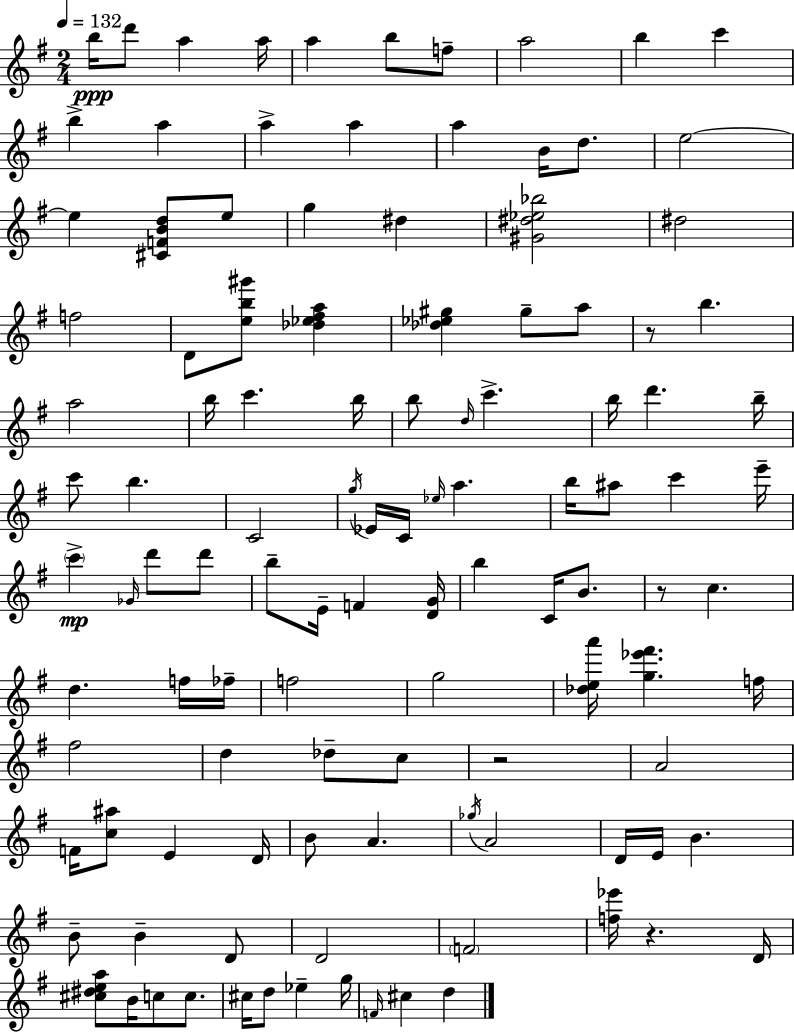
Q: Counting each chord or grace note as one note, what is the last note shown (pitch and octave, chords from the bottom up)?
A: D5